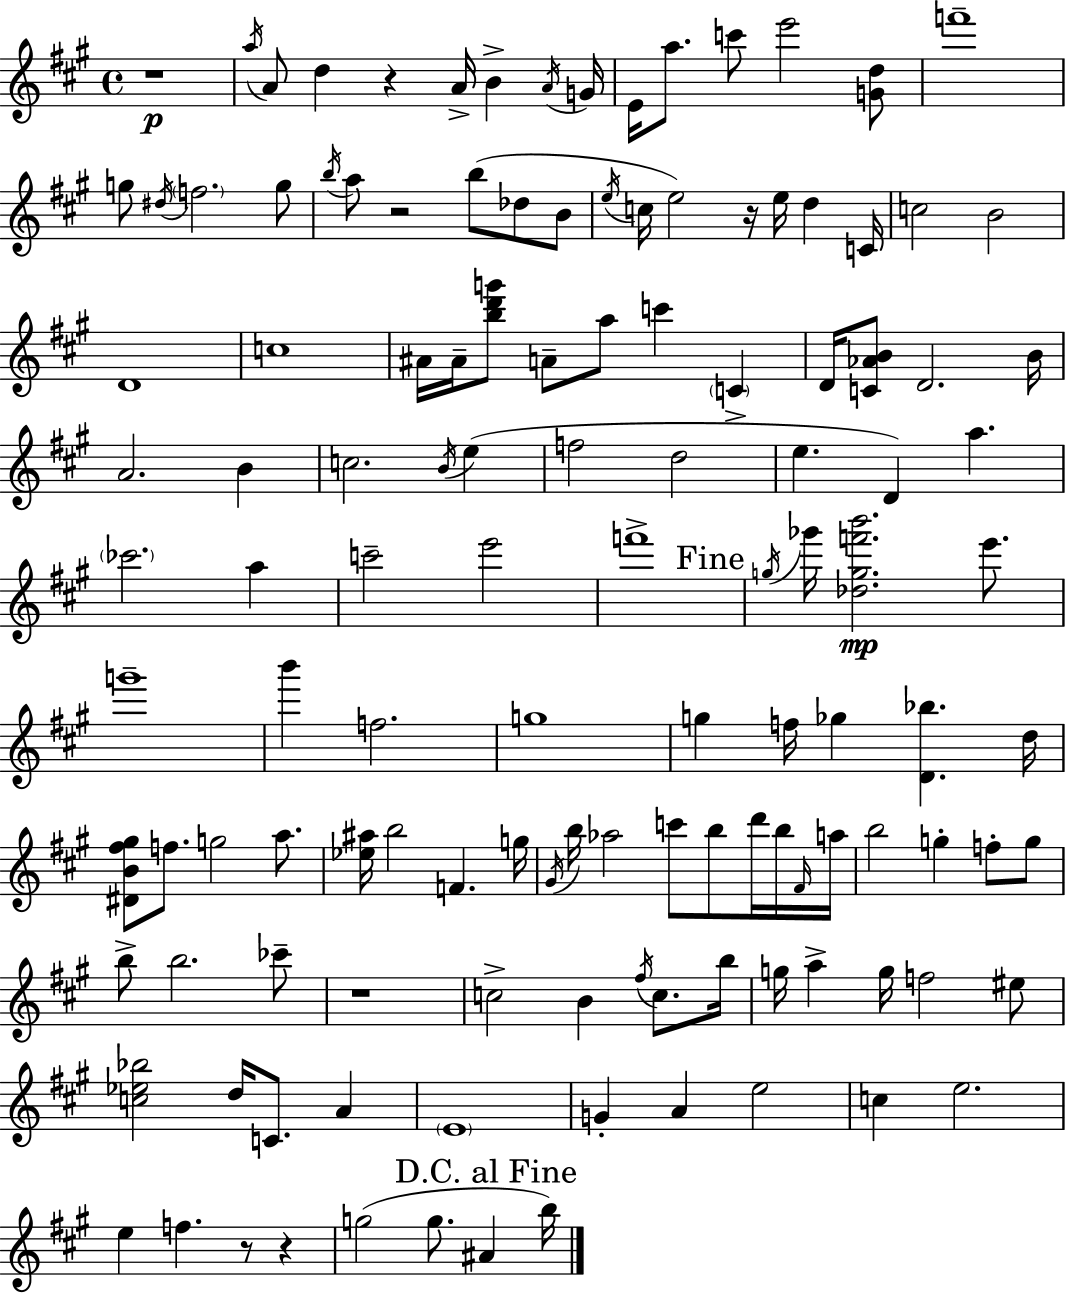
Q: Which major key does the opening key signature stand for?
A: A major